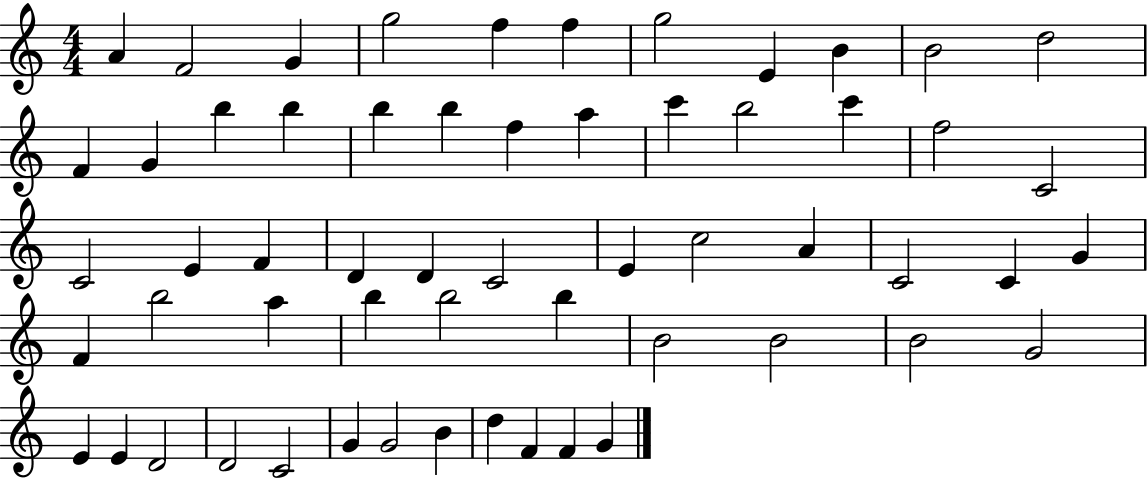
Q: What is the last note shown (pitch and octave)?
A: G4